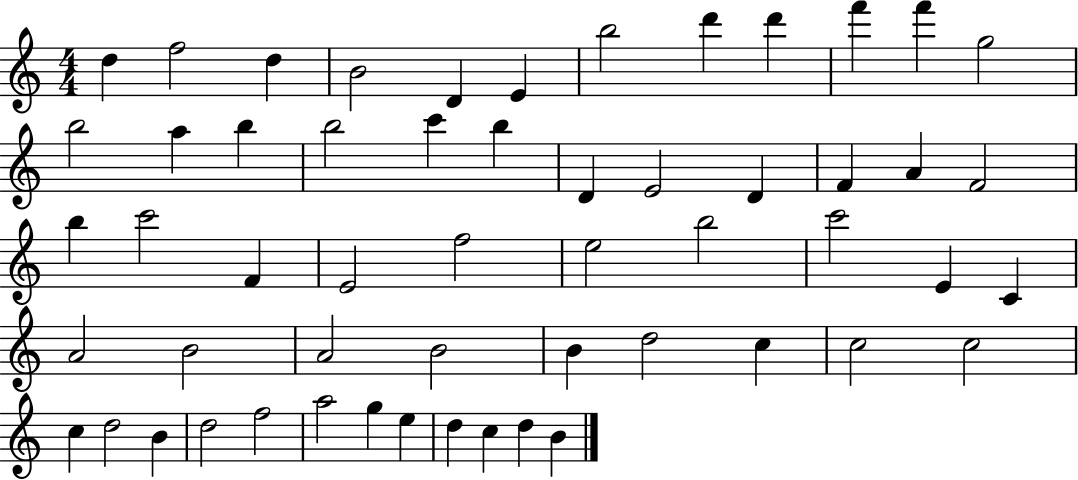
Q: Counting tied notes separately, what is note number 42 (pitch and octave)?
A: C5